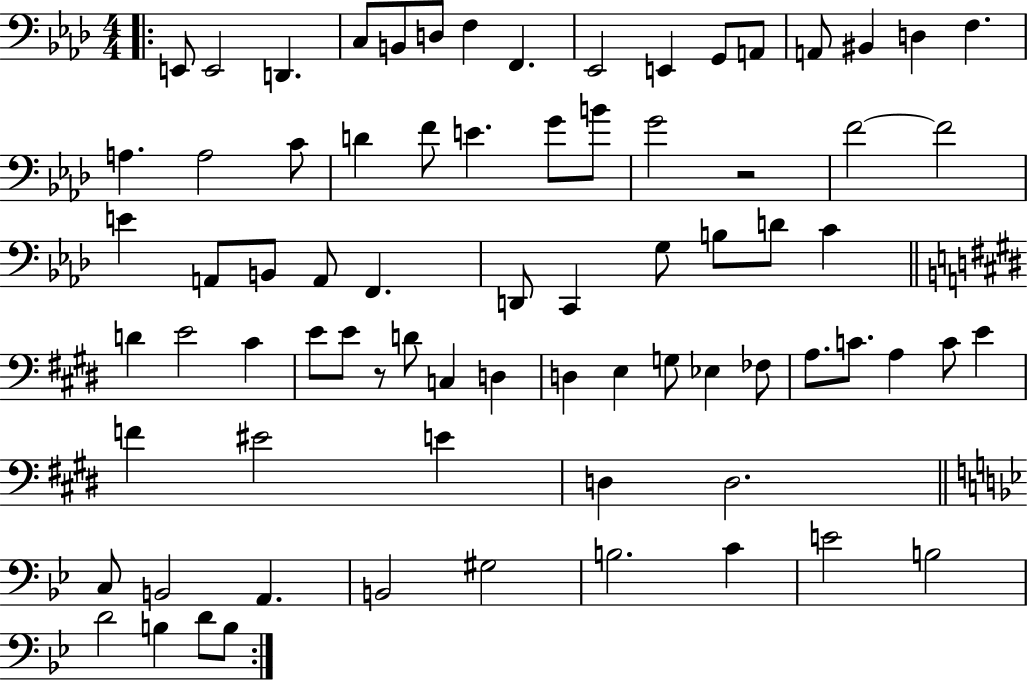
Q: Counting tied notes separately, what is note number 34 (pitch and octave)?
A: C2